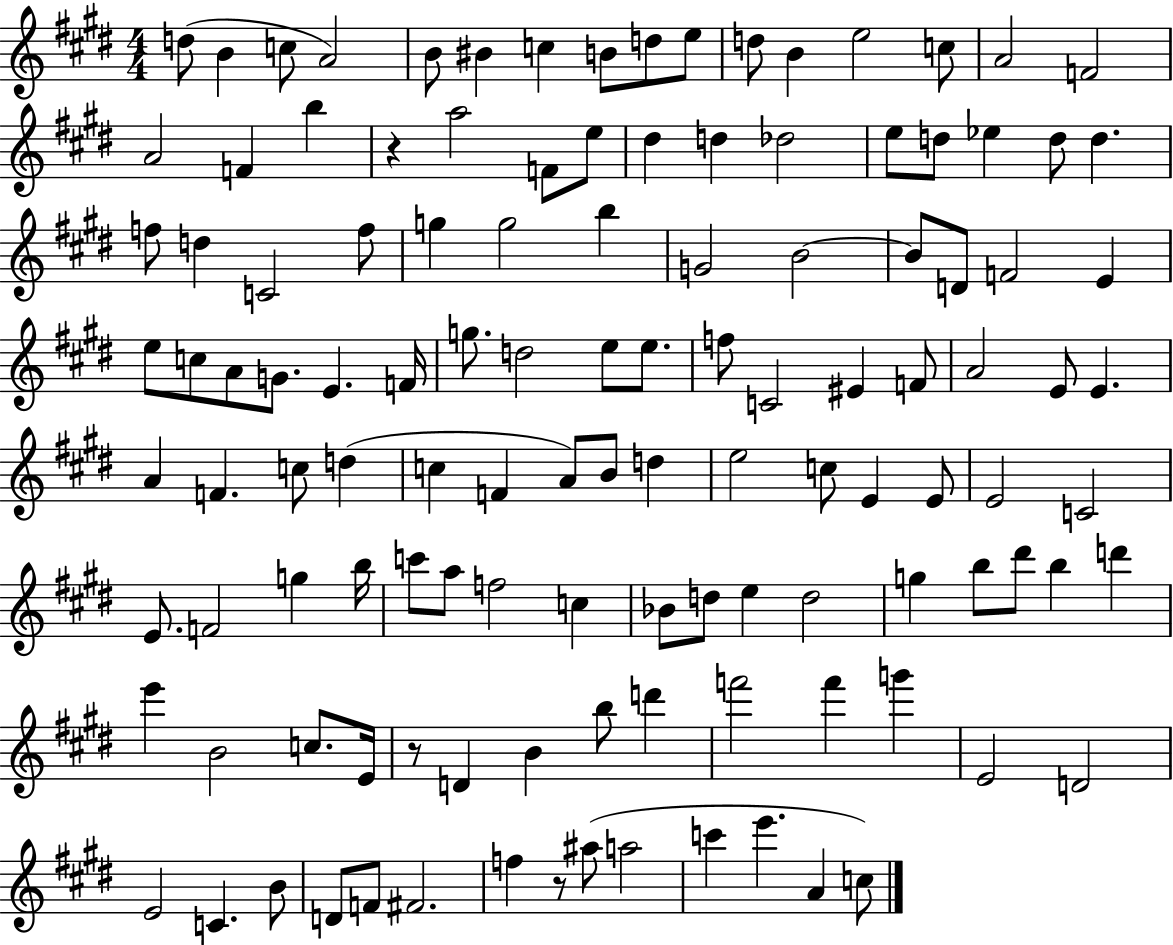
D5/e B4/q C5/e A4/h B4/e B#4/q C5/q B4/e D5/e E5/e D5/e B4/q E5/h C5/e A4/h F4/h A4/h F4/q B5/q R/q A5/h F4/e E5/e D#5/q D5/q Db5/h E5/e D5/e Eb5/q D5/e D5/q. F5/e D5/q C4/h F5/e G5/q G5/h B5/q G4/h B4/h B4/e D4/e F4/h E4/q E5/e C5/e A4/e G4/e. E4/q. F4/s G5/e. D5/h E5/e E5/e. F5/e C4/h E#4/q F4/e A4/h E4/e E4/q. A4/q F4/q. C5/e D5/q C5/q F4/q A4/e B4/e D5/q E5/h C5/e E4/q E4/e E4/h C4/h E4/e. F4/h G5/q B5/s C6/e A5/e F5/h C5/q Bb4/e D5/e E5/q D5/h G5/q B5/e D#6/e B5/q D6/q E6/q B4/h C5/e. E4/s R/e D4/q B4/q B5/e D6/q F6/h F6/q G6/q E4/h D4/h E4/h C4/q. B4/e D4/e F4/e F#4/h. F5/q R/e A#5/e A5/h C6/q E6/q. A4/q C5/e